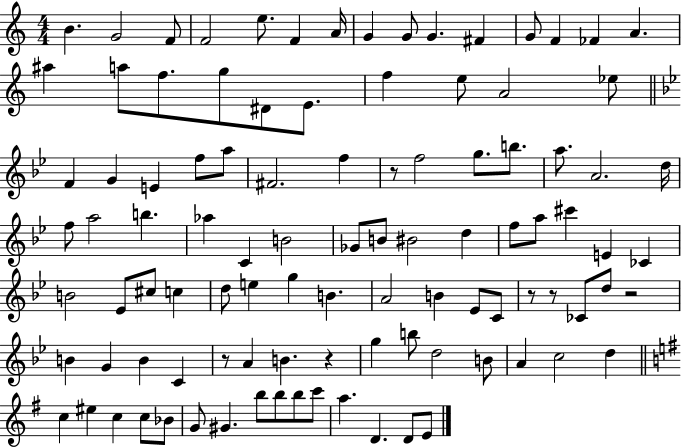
{
  \clef treble
  \numericTimeSignature
  \time 4/4
  \key c \major
  b'4. g'2 f'8 | f'2 e''8. f'4 a'16 | g'4 g'8 g'4. fis'4 | g'8 f'4 fes'4 a'4. | \break ais''4 a''8 f''8. g''8 dis'8 e'8. | f''4 e''8 a'2 ees''8 | \bar "||" \break \key bes \major f'4 g'4 e'4 f''8 a''8 | fis'2. f''4 | r8 f''2 g''8. b''8. | a''8. a'2. d''16 | \break f''8 a''2 b''4. | aes''4 c'4 b'2 | ges'8 b'8 bis'2 d''4 | f''8 a''8 cis'''4 e'4 ces'4 | \break b'2 ees'8 cis''8 c''4 | d''8 e''4 g''4 b'4. | a'2 b'4 ees'8 c'8 | r8 r8 ces'8 d''8 r2 | \break b'4 g'4 b'4 c'4 | r8 a'4 b'4. r4 | g''4 b''8 d''2 b'8 | a'4 c''2 d''4 | \break \bar "||" \break \key e \minor c''4 eis''4 c''4 c''8 bes'8 | g'8 gis'4. b''8 b''8 b''8 c'''8 | a''4. d'4. d'8 e'8 | \bar "|."
}